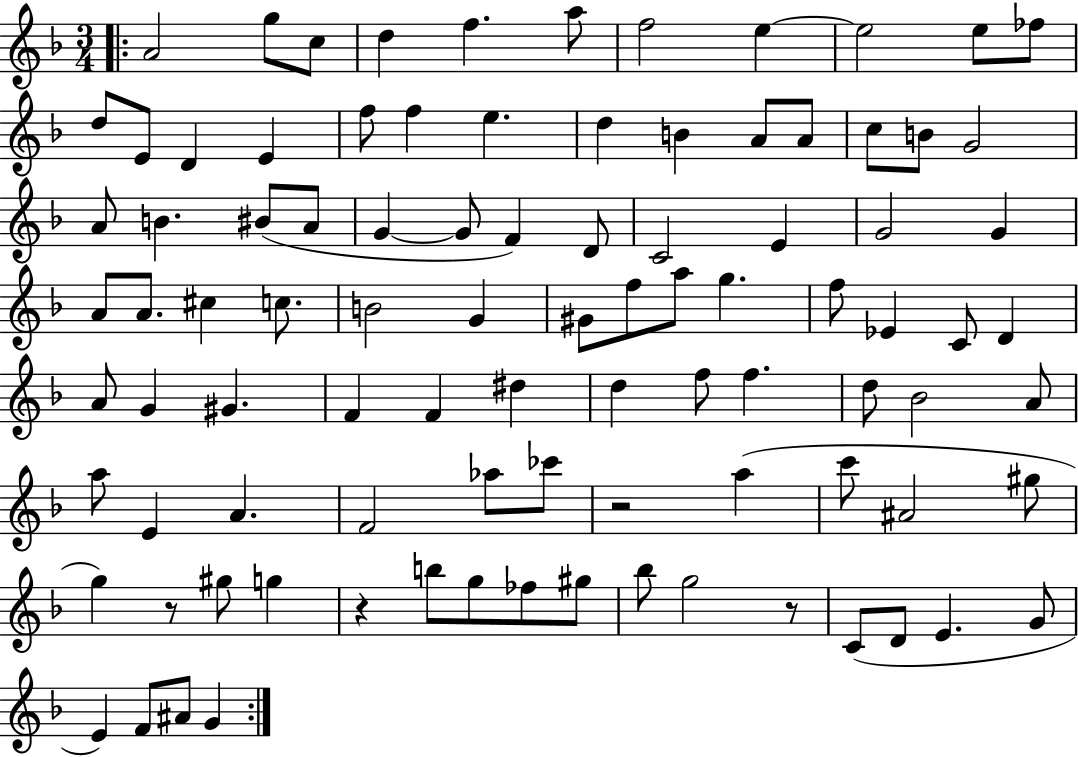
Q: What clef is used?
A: treble